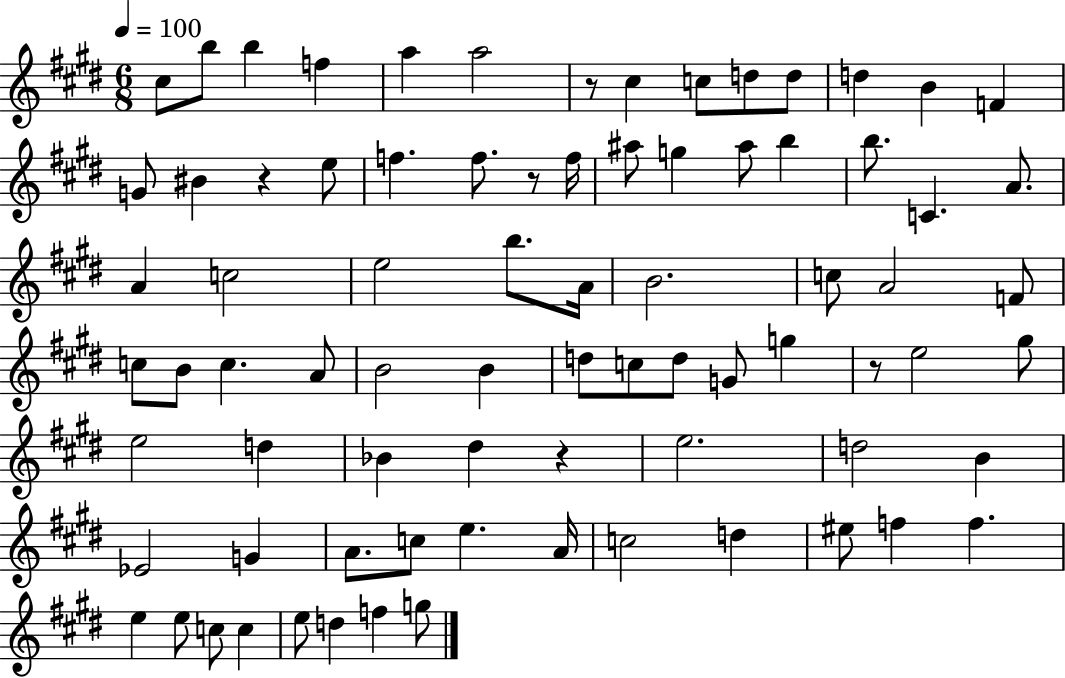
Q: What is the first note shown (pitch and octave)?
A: C#5